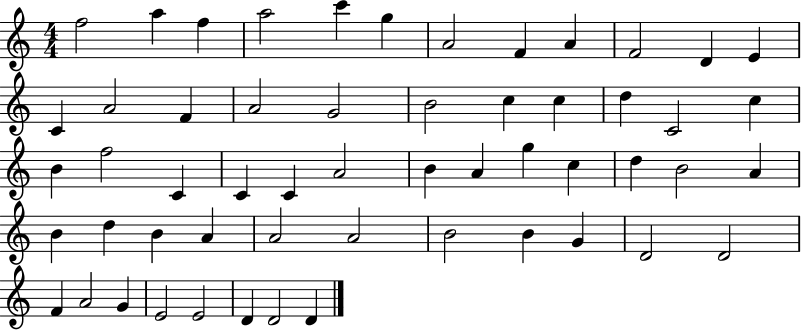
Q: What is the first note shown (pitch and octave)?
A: F5